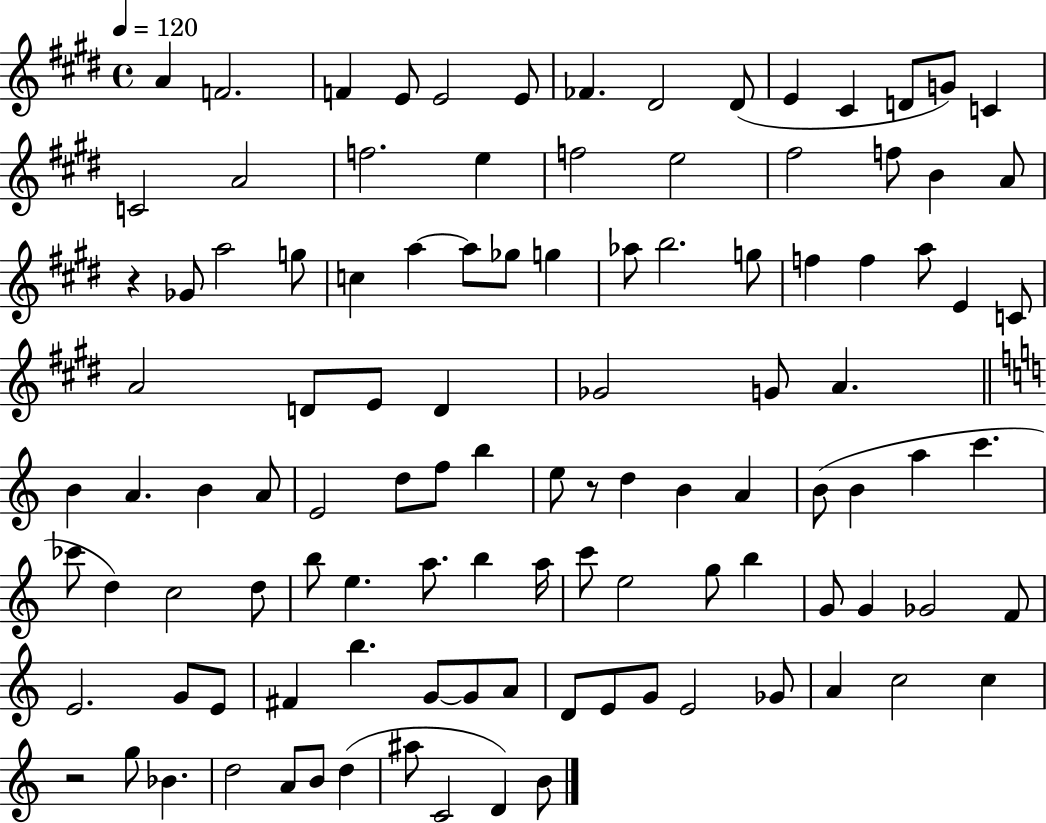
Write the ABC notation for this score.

X:1
T:
M:C
L:1/8
Q:1/4=120
K:E
A2 =F6 | =F2 E E4 E | _F3 D4 (D | E2 C2 =D =G) =C2 |
=C4 A4 | =f6 e2 | =f4 e4 | f4 =f B2 A |
z2 _G a4 =g | =c2 a2- a _g =g2 | _a b6 =g | =f2 =f2 a E2 =C |
A4 =D E =D2 | _G4 =G A3 ||
K:Am
B2 A3 B2 A | E4 d f b2 | e z d2 B2 A2 | (B B2 a2 c'3 |
_c' d2) =c4 d | b e3 a3/2 b2 a/2 | c' e4 g b2 | G G2 _G4 F |
E6 G E | ^F2 b3 G- G A | D E G E4 _G | A2 c4 c2 |
z4 g _B3 | d4 A B (d2 | ^a C4 D2) B |]